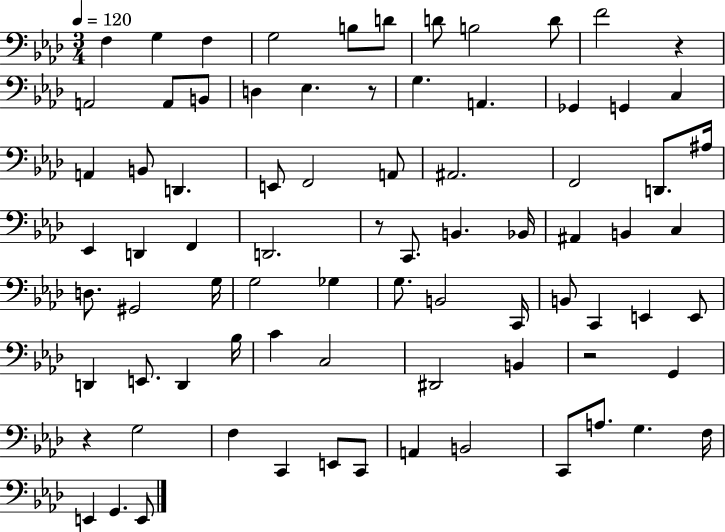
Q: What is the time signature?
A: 3/4